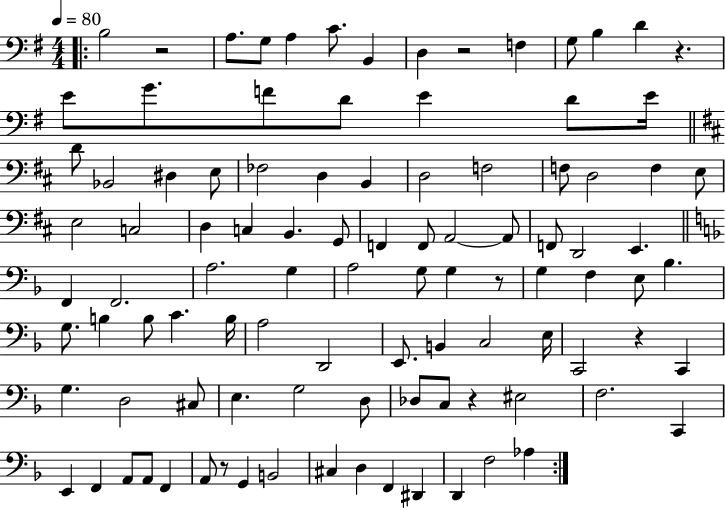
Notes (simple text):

B3/h R/h A3/e. G3/e A3/q C4/e. B2/q D3/q R/h F3/q G3/e B3/q D4/q R/q. E4/e G4/e. F4/e D4/e E4/q D4/e E4/s D4/e Bb2/h D#3/q E3/e Fb3/h D3/q B2/q D3/h F3/h F3/e D3/h F3/q E3/e E3/h C3/h D3/q C3/q B2/q. G2/e F2/q F2/e A2/h A2/e F2/e D2/h E2/q. F2/q F2/h. A3/h. G3/q A3/h G3/e G3/q R/e G3/q F3/q E3/e Bb3/q. G3/e. B3/q B3/e C4/q. B3/s A3/h D2/h E2/e. B2/q C3/h E3/s C2/h R/q C2/q G3/q. D3/h C#3/e E3/q. G3/h D3/e Db3/e C3/e R/q E#3/h F3/h. C2/q E2/q F2/q A2/e A2/e F2/q A2/e R/e G2/q B2/h C#3/q D3/q F2/q D#2/q D2/q F3/h Ab3/q